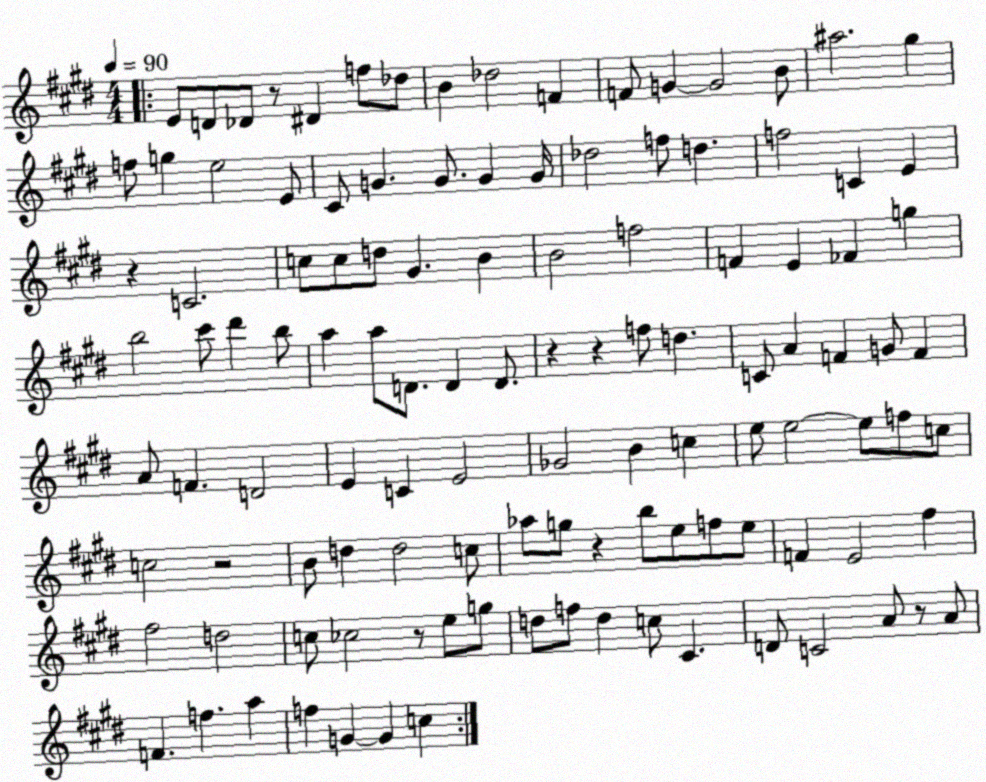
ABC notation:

X:1
T:
M:4/4
L:1/8
Q:1/4=90
K:E
|: E =D _D z ^D2 =f _d | B2 _d4 =F2 | =F =G2- =G4 B | ^a6 g2 |
=f =g2 e4 E | C =G3 =G3/2 =G2 =G/2 | _d4 =f =d3 | =f4 =C2 E2 |
z2 =C6 | =c =c =d G3 B2 | B4 =f4 | =F2 E2 _F2 =g2 |
b4 c' d'2 b | a2 a =D3/2 =D2 =D3/2 | z2 z2 =f =d3 | =C A2 =F2 =G =F2 |
A =F3 =D4 | E2 =C2 E4 | _G4 B2 =c2 | e e4- e =f =c |
=c4 z4 | B =d2 =d4 =c | _a =g z2 b e =f e | =F2 E4 ^f2 |
f4 =d4 | =c _c4 z e =g | =d =f =d2 =c ^C3 | =D =C4 A z A |
=F3 =f3 a2 | =f2 =G2- =G2 =c2 :|